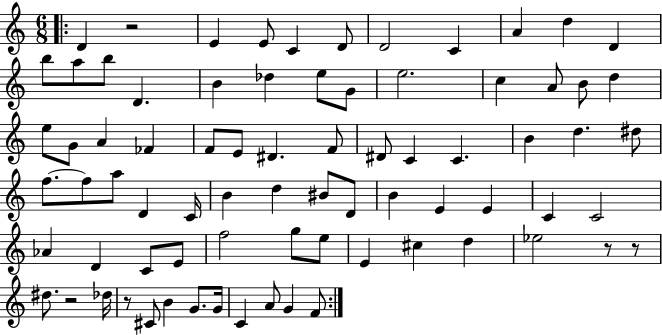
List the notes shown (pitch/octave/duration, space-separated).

D4/q R/h E4/q E4/e C4/q D4/e D4/h C4/q A4/q D5/q D4/q B5/e A5/e B5/e D4/q. B4/q Db5/q E5/e G4/e E5/h. C5/q A4/e B4/e D5/q E5/e G4/e A4/q Fb4/q F4/e E4/e D#4/q. F4/e D#4/e C4/q C4/q. B4/q D5/q. D#5/e F5/e. F5/e A5/e D4/q C4/s B4/q D5/q B#4/e D4/e B4/q E4/q E4/q C4/q C4/h Ab4/q D4/q C4/e E4/e F5/h G5/e E5/e E4/q C#5/q D5/q Eb5/h R/e R/e D#5/e. R/h Db5/s R/e C#4/e B4/q G4/e. G4/s C4/q A4/e G4/q F4/e